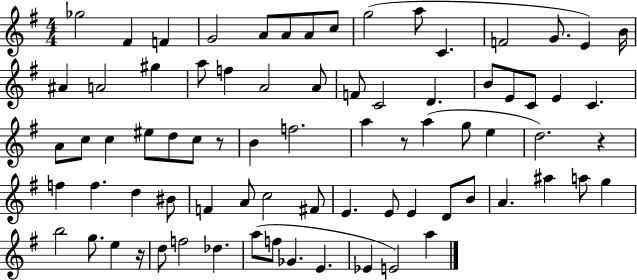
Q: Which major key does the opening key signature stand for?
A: G major